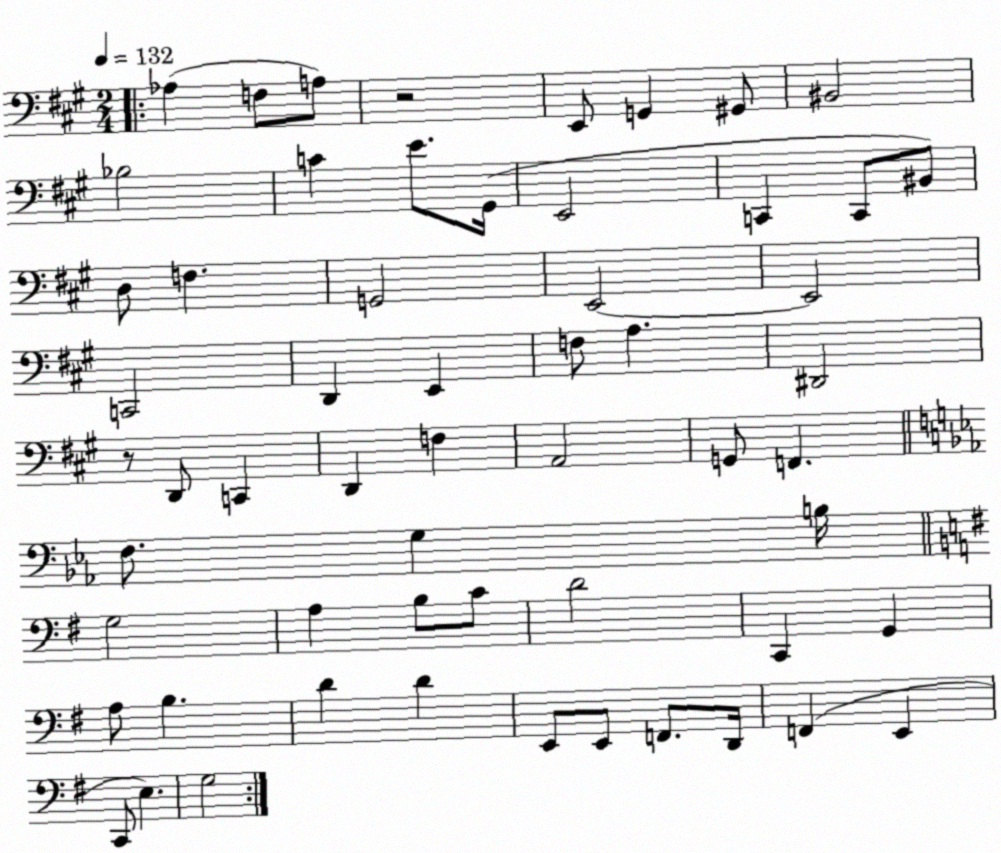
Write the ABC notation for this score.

X:1
T:
M:2/4
L:1/8
Q:1/4=132
K:A clef=bass
|: (_A,2 =F, =A,) | z4 | E,, =G,,2 ^G,, | ^B,,4 |
_B,4 | =C2 E3/2 (G,,/2 | E,,4 | =C,,2 =C,, ^B,,) |
D, =F,3 | =G,,4 | E,,4- | E,,4 |
=C,,4 | D,,2 E,,2 | =F, A,3 | ^D,,4 |
z D,, =C,,2 | D,,2 =F,2 | A,,4 | =G,, =F,,3 ||
K:Eb clef=bass
F,3/2 G,2 =B,/2 ||
K:G clef=bass
G,4 | A,2 B, C | D4 | C,,2 G,,2 |
A, B,3 | D2 D2 | E,, E,, =F,,3/2 D,,/2 | (=F,,2 E,,2 |
C,, E,3) | G,4 :|